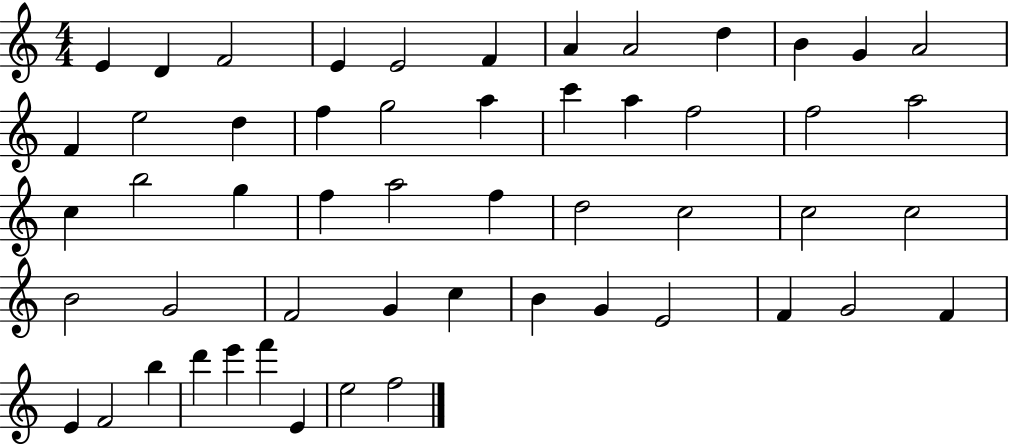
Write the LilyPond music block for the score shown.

{
  \clef treble
  \numericTimeSignature
  \time 4/4
  \key c \major
  e'4 d'4 f'2 | e'4 e'2 f'4 | a'4 a'2 d''4 | b'4 g'4 a'2 | \break f'4 e''2 d''4 | f''4 g''2 a''4 | c'''4 a''4 f''2 | f''2 a''2 | \break c''4 b''2 g''4 | f''4 a''2 f''4 | d''2 c''2 | c''2 c''2 | \break b'2 g'2 | f'2 g'4 c''4 | b'4 g'4 e'2 | f'4 g'2 f'4 | \break e'4 f'2 b''4 | d'''4 e'''4 f'''4 e'4 | e''2 f''2 | \bar "|."
}